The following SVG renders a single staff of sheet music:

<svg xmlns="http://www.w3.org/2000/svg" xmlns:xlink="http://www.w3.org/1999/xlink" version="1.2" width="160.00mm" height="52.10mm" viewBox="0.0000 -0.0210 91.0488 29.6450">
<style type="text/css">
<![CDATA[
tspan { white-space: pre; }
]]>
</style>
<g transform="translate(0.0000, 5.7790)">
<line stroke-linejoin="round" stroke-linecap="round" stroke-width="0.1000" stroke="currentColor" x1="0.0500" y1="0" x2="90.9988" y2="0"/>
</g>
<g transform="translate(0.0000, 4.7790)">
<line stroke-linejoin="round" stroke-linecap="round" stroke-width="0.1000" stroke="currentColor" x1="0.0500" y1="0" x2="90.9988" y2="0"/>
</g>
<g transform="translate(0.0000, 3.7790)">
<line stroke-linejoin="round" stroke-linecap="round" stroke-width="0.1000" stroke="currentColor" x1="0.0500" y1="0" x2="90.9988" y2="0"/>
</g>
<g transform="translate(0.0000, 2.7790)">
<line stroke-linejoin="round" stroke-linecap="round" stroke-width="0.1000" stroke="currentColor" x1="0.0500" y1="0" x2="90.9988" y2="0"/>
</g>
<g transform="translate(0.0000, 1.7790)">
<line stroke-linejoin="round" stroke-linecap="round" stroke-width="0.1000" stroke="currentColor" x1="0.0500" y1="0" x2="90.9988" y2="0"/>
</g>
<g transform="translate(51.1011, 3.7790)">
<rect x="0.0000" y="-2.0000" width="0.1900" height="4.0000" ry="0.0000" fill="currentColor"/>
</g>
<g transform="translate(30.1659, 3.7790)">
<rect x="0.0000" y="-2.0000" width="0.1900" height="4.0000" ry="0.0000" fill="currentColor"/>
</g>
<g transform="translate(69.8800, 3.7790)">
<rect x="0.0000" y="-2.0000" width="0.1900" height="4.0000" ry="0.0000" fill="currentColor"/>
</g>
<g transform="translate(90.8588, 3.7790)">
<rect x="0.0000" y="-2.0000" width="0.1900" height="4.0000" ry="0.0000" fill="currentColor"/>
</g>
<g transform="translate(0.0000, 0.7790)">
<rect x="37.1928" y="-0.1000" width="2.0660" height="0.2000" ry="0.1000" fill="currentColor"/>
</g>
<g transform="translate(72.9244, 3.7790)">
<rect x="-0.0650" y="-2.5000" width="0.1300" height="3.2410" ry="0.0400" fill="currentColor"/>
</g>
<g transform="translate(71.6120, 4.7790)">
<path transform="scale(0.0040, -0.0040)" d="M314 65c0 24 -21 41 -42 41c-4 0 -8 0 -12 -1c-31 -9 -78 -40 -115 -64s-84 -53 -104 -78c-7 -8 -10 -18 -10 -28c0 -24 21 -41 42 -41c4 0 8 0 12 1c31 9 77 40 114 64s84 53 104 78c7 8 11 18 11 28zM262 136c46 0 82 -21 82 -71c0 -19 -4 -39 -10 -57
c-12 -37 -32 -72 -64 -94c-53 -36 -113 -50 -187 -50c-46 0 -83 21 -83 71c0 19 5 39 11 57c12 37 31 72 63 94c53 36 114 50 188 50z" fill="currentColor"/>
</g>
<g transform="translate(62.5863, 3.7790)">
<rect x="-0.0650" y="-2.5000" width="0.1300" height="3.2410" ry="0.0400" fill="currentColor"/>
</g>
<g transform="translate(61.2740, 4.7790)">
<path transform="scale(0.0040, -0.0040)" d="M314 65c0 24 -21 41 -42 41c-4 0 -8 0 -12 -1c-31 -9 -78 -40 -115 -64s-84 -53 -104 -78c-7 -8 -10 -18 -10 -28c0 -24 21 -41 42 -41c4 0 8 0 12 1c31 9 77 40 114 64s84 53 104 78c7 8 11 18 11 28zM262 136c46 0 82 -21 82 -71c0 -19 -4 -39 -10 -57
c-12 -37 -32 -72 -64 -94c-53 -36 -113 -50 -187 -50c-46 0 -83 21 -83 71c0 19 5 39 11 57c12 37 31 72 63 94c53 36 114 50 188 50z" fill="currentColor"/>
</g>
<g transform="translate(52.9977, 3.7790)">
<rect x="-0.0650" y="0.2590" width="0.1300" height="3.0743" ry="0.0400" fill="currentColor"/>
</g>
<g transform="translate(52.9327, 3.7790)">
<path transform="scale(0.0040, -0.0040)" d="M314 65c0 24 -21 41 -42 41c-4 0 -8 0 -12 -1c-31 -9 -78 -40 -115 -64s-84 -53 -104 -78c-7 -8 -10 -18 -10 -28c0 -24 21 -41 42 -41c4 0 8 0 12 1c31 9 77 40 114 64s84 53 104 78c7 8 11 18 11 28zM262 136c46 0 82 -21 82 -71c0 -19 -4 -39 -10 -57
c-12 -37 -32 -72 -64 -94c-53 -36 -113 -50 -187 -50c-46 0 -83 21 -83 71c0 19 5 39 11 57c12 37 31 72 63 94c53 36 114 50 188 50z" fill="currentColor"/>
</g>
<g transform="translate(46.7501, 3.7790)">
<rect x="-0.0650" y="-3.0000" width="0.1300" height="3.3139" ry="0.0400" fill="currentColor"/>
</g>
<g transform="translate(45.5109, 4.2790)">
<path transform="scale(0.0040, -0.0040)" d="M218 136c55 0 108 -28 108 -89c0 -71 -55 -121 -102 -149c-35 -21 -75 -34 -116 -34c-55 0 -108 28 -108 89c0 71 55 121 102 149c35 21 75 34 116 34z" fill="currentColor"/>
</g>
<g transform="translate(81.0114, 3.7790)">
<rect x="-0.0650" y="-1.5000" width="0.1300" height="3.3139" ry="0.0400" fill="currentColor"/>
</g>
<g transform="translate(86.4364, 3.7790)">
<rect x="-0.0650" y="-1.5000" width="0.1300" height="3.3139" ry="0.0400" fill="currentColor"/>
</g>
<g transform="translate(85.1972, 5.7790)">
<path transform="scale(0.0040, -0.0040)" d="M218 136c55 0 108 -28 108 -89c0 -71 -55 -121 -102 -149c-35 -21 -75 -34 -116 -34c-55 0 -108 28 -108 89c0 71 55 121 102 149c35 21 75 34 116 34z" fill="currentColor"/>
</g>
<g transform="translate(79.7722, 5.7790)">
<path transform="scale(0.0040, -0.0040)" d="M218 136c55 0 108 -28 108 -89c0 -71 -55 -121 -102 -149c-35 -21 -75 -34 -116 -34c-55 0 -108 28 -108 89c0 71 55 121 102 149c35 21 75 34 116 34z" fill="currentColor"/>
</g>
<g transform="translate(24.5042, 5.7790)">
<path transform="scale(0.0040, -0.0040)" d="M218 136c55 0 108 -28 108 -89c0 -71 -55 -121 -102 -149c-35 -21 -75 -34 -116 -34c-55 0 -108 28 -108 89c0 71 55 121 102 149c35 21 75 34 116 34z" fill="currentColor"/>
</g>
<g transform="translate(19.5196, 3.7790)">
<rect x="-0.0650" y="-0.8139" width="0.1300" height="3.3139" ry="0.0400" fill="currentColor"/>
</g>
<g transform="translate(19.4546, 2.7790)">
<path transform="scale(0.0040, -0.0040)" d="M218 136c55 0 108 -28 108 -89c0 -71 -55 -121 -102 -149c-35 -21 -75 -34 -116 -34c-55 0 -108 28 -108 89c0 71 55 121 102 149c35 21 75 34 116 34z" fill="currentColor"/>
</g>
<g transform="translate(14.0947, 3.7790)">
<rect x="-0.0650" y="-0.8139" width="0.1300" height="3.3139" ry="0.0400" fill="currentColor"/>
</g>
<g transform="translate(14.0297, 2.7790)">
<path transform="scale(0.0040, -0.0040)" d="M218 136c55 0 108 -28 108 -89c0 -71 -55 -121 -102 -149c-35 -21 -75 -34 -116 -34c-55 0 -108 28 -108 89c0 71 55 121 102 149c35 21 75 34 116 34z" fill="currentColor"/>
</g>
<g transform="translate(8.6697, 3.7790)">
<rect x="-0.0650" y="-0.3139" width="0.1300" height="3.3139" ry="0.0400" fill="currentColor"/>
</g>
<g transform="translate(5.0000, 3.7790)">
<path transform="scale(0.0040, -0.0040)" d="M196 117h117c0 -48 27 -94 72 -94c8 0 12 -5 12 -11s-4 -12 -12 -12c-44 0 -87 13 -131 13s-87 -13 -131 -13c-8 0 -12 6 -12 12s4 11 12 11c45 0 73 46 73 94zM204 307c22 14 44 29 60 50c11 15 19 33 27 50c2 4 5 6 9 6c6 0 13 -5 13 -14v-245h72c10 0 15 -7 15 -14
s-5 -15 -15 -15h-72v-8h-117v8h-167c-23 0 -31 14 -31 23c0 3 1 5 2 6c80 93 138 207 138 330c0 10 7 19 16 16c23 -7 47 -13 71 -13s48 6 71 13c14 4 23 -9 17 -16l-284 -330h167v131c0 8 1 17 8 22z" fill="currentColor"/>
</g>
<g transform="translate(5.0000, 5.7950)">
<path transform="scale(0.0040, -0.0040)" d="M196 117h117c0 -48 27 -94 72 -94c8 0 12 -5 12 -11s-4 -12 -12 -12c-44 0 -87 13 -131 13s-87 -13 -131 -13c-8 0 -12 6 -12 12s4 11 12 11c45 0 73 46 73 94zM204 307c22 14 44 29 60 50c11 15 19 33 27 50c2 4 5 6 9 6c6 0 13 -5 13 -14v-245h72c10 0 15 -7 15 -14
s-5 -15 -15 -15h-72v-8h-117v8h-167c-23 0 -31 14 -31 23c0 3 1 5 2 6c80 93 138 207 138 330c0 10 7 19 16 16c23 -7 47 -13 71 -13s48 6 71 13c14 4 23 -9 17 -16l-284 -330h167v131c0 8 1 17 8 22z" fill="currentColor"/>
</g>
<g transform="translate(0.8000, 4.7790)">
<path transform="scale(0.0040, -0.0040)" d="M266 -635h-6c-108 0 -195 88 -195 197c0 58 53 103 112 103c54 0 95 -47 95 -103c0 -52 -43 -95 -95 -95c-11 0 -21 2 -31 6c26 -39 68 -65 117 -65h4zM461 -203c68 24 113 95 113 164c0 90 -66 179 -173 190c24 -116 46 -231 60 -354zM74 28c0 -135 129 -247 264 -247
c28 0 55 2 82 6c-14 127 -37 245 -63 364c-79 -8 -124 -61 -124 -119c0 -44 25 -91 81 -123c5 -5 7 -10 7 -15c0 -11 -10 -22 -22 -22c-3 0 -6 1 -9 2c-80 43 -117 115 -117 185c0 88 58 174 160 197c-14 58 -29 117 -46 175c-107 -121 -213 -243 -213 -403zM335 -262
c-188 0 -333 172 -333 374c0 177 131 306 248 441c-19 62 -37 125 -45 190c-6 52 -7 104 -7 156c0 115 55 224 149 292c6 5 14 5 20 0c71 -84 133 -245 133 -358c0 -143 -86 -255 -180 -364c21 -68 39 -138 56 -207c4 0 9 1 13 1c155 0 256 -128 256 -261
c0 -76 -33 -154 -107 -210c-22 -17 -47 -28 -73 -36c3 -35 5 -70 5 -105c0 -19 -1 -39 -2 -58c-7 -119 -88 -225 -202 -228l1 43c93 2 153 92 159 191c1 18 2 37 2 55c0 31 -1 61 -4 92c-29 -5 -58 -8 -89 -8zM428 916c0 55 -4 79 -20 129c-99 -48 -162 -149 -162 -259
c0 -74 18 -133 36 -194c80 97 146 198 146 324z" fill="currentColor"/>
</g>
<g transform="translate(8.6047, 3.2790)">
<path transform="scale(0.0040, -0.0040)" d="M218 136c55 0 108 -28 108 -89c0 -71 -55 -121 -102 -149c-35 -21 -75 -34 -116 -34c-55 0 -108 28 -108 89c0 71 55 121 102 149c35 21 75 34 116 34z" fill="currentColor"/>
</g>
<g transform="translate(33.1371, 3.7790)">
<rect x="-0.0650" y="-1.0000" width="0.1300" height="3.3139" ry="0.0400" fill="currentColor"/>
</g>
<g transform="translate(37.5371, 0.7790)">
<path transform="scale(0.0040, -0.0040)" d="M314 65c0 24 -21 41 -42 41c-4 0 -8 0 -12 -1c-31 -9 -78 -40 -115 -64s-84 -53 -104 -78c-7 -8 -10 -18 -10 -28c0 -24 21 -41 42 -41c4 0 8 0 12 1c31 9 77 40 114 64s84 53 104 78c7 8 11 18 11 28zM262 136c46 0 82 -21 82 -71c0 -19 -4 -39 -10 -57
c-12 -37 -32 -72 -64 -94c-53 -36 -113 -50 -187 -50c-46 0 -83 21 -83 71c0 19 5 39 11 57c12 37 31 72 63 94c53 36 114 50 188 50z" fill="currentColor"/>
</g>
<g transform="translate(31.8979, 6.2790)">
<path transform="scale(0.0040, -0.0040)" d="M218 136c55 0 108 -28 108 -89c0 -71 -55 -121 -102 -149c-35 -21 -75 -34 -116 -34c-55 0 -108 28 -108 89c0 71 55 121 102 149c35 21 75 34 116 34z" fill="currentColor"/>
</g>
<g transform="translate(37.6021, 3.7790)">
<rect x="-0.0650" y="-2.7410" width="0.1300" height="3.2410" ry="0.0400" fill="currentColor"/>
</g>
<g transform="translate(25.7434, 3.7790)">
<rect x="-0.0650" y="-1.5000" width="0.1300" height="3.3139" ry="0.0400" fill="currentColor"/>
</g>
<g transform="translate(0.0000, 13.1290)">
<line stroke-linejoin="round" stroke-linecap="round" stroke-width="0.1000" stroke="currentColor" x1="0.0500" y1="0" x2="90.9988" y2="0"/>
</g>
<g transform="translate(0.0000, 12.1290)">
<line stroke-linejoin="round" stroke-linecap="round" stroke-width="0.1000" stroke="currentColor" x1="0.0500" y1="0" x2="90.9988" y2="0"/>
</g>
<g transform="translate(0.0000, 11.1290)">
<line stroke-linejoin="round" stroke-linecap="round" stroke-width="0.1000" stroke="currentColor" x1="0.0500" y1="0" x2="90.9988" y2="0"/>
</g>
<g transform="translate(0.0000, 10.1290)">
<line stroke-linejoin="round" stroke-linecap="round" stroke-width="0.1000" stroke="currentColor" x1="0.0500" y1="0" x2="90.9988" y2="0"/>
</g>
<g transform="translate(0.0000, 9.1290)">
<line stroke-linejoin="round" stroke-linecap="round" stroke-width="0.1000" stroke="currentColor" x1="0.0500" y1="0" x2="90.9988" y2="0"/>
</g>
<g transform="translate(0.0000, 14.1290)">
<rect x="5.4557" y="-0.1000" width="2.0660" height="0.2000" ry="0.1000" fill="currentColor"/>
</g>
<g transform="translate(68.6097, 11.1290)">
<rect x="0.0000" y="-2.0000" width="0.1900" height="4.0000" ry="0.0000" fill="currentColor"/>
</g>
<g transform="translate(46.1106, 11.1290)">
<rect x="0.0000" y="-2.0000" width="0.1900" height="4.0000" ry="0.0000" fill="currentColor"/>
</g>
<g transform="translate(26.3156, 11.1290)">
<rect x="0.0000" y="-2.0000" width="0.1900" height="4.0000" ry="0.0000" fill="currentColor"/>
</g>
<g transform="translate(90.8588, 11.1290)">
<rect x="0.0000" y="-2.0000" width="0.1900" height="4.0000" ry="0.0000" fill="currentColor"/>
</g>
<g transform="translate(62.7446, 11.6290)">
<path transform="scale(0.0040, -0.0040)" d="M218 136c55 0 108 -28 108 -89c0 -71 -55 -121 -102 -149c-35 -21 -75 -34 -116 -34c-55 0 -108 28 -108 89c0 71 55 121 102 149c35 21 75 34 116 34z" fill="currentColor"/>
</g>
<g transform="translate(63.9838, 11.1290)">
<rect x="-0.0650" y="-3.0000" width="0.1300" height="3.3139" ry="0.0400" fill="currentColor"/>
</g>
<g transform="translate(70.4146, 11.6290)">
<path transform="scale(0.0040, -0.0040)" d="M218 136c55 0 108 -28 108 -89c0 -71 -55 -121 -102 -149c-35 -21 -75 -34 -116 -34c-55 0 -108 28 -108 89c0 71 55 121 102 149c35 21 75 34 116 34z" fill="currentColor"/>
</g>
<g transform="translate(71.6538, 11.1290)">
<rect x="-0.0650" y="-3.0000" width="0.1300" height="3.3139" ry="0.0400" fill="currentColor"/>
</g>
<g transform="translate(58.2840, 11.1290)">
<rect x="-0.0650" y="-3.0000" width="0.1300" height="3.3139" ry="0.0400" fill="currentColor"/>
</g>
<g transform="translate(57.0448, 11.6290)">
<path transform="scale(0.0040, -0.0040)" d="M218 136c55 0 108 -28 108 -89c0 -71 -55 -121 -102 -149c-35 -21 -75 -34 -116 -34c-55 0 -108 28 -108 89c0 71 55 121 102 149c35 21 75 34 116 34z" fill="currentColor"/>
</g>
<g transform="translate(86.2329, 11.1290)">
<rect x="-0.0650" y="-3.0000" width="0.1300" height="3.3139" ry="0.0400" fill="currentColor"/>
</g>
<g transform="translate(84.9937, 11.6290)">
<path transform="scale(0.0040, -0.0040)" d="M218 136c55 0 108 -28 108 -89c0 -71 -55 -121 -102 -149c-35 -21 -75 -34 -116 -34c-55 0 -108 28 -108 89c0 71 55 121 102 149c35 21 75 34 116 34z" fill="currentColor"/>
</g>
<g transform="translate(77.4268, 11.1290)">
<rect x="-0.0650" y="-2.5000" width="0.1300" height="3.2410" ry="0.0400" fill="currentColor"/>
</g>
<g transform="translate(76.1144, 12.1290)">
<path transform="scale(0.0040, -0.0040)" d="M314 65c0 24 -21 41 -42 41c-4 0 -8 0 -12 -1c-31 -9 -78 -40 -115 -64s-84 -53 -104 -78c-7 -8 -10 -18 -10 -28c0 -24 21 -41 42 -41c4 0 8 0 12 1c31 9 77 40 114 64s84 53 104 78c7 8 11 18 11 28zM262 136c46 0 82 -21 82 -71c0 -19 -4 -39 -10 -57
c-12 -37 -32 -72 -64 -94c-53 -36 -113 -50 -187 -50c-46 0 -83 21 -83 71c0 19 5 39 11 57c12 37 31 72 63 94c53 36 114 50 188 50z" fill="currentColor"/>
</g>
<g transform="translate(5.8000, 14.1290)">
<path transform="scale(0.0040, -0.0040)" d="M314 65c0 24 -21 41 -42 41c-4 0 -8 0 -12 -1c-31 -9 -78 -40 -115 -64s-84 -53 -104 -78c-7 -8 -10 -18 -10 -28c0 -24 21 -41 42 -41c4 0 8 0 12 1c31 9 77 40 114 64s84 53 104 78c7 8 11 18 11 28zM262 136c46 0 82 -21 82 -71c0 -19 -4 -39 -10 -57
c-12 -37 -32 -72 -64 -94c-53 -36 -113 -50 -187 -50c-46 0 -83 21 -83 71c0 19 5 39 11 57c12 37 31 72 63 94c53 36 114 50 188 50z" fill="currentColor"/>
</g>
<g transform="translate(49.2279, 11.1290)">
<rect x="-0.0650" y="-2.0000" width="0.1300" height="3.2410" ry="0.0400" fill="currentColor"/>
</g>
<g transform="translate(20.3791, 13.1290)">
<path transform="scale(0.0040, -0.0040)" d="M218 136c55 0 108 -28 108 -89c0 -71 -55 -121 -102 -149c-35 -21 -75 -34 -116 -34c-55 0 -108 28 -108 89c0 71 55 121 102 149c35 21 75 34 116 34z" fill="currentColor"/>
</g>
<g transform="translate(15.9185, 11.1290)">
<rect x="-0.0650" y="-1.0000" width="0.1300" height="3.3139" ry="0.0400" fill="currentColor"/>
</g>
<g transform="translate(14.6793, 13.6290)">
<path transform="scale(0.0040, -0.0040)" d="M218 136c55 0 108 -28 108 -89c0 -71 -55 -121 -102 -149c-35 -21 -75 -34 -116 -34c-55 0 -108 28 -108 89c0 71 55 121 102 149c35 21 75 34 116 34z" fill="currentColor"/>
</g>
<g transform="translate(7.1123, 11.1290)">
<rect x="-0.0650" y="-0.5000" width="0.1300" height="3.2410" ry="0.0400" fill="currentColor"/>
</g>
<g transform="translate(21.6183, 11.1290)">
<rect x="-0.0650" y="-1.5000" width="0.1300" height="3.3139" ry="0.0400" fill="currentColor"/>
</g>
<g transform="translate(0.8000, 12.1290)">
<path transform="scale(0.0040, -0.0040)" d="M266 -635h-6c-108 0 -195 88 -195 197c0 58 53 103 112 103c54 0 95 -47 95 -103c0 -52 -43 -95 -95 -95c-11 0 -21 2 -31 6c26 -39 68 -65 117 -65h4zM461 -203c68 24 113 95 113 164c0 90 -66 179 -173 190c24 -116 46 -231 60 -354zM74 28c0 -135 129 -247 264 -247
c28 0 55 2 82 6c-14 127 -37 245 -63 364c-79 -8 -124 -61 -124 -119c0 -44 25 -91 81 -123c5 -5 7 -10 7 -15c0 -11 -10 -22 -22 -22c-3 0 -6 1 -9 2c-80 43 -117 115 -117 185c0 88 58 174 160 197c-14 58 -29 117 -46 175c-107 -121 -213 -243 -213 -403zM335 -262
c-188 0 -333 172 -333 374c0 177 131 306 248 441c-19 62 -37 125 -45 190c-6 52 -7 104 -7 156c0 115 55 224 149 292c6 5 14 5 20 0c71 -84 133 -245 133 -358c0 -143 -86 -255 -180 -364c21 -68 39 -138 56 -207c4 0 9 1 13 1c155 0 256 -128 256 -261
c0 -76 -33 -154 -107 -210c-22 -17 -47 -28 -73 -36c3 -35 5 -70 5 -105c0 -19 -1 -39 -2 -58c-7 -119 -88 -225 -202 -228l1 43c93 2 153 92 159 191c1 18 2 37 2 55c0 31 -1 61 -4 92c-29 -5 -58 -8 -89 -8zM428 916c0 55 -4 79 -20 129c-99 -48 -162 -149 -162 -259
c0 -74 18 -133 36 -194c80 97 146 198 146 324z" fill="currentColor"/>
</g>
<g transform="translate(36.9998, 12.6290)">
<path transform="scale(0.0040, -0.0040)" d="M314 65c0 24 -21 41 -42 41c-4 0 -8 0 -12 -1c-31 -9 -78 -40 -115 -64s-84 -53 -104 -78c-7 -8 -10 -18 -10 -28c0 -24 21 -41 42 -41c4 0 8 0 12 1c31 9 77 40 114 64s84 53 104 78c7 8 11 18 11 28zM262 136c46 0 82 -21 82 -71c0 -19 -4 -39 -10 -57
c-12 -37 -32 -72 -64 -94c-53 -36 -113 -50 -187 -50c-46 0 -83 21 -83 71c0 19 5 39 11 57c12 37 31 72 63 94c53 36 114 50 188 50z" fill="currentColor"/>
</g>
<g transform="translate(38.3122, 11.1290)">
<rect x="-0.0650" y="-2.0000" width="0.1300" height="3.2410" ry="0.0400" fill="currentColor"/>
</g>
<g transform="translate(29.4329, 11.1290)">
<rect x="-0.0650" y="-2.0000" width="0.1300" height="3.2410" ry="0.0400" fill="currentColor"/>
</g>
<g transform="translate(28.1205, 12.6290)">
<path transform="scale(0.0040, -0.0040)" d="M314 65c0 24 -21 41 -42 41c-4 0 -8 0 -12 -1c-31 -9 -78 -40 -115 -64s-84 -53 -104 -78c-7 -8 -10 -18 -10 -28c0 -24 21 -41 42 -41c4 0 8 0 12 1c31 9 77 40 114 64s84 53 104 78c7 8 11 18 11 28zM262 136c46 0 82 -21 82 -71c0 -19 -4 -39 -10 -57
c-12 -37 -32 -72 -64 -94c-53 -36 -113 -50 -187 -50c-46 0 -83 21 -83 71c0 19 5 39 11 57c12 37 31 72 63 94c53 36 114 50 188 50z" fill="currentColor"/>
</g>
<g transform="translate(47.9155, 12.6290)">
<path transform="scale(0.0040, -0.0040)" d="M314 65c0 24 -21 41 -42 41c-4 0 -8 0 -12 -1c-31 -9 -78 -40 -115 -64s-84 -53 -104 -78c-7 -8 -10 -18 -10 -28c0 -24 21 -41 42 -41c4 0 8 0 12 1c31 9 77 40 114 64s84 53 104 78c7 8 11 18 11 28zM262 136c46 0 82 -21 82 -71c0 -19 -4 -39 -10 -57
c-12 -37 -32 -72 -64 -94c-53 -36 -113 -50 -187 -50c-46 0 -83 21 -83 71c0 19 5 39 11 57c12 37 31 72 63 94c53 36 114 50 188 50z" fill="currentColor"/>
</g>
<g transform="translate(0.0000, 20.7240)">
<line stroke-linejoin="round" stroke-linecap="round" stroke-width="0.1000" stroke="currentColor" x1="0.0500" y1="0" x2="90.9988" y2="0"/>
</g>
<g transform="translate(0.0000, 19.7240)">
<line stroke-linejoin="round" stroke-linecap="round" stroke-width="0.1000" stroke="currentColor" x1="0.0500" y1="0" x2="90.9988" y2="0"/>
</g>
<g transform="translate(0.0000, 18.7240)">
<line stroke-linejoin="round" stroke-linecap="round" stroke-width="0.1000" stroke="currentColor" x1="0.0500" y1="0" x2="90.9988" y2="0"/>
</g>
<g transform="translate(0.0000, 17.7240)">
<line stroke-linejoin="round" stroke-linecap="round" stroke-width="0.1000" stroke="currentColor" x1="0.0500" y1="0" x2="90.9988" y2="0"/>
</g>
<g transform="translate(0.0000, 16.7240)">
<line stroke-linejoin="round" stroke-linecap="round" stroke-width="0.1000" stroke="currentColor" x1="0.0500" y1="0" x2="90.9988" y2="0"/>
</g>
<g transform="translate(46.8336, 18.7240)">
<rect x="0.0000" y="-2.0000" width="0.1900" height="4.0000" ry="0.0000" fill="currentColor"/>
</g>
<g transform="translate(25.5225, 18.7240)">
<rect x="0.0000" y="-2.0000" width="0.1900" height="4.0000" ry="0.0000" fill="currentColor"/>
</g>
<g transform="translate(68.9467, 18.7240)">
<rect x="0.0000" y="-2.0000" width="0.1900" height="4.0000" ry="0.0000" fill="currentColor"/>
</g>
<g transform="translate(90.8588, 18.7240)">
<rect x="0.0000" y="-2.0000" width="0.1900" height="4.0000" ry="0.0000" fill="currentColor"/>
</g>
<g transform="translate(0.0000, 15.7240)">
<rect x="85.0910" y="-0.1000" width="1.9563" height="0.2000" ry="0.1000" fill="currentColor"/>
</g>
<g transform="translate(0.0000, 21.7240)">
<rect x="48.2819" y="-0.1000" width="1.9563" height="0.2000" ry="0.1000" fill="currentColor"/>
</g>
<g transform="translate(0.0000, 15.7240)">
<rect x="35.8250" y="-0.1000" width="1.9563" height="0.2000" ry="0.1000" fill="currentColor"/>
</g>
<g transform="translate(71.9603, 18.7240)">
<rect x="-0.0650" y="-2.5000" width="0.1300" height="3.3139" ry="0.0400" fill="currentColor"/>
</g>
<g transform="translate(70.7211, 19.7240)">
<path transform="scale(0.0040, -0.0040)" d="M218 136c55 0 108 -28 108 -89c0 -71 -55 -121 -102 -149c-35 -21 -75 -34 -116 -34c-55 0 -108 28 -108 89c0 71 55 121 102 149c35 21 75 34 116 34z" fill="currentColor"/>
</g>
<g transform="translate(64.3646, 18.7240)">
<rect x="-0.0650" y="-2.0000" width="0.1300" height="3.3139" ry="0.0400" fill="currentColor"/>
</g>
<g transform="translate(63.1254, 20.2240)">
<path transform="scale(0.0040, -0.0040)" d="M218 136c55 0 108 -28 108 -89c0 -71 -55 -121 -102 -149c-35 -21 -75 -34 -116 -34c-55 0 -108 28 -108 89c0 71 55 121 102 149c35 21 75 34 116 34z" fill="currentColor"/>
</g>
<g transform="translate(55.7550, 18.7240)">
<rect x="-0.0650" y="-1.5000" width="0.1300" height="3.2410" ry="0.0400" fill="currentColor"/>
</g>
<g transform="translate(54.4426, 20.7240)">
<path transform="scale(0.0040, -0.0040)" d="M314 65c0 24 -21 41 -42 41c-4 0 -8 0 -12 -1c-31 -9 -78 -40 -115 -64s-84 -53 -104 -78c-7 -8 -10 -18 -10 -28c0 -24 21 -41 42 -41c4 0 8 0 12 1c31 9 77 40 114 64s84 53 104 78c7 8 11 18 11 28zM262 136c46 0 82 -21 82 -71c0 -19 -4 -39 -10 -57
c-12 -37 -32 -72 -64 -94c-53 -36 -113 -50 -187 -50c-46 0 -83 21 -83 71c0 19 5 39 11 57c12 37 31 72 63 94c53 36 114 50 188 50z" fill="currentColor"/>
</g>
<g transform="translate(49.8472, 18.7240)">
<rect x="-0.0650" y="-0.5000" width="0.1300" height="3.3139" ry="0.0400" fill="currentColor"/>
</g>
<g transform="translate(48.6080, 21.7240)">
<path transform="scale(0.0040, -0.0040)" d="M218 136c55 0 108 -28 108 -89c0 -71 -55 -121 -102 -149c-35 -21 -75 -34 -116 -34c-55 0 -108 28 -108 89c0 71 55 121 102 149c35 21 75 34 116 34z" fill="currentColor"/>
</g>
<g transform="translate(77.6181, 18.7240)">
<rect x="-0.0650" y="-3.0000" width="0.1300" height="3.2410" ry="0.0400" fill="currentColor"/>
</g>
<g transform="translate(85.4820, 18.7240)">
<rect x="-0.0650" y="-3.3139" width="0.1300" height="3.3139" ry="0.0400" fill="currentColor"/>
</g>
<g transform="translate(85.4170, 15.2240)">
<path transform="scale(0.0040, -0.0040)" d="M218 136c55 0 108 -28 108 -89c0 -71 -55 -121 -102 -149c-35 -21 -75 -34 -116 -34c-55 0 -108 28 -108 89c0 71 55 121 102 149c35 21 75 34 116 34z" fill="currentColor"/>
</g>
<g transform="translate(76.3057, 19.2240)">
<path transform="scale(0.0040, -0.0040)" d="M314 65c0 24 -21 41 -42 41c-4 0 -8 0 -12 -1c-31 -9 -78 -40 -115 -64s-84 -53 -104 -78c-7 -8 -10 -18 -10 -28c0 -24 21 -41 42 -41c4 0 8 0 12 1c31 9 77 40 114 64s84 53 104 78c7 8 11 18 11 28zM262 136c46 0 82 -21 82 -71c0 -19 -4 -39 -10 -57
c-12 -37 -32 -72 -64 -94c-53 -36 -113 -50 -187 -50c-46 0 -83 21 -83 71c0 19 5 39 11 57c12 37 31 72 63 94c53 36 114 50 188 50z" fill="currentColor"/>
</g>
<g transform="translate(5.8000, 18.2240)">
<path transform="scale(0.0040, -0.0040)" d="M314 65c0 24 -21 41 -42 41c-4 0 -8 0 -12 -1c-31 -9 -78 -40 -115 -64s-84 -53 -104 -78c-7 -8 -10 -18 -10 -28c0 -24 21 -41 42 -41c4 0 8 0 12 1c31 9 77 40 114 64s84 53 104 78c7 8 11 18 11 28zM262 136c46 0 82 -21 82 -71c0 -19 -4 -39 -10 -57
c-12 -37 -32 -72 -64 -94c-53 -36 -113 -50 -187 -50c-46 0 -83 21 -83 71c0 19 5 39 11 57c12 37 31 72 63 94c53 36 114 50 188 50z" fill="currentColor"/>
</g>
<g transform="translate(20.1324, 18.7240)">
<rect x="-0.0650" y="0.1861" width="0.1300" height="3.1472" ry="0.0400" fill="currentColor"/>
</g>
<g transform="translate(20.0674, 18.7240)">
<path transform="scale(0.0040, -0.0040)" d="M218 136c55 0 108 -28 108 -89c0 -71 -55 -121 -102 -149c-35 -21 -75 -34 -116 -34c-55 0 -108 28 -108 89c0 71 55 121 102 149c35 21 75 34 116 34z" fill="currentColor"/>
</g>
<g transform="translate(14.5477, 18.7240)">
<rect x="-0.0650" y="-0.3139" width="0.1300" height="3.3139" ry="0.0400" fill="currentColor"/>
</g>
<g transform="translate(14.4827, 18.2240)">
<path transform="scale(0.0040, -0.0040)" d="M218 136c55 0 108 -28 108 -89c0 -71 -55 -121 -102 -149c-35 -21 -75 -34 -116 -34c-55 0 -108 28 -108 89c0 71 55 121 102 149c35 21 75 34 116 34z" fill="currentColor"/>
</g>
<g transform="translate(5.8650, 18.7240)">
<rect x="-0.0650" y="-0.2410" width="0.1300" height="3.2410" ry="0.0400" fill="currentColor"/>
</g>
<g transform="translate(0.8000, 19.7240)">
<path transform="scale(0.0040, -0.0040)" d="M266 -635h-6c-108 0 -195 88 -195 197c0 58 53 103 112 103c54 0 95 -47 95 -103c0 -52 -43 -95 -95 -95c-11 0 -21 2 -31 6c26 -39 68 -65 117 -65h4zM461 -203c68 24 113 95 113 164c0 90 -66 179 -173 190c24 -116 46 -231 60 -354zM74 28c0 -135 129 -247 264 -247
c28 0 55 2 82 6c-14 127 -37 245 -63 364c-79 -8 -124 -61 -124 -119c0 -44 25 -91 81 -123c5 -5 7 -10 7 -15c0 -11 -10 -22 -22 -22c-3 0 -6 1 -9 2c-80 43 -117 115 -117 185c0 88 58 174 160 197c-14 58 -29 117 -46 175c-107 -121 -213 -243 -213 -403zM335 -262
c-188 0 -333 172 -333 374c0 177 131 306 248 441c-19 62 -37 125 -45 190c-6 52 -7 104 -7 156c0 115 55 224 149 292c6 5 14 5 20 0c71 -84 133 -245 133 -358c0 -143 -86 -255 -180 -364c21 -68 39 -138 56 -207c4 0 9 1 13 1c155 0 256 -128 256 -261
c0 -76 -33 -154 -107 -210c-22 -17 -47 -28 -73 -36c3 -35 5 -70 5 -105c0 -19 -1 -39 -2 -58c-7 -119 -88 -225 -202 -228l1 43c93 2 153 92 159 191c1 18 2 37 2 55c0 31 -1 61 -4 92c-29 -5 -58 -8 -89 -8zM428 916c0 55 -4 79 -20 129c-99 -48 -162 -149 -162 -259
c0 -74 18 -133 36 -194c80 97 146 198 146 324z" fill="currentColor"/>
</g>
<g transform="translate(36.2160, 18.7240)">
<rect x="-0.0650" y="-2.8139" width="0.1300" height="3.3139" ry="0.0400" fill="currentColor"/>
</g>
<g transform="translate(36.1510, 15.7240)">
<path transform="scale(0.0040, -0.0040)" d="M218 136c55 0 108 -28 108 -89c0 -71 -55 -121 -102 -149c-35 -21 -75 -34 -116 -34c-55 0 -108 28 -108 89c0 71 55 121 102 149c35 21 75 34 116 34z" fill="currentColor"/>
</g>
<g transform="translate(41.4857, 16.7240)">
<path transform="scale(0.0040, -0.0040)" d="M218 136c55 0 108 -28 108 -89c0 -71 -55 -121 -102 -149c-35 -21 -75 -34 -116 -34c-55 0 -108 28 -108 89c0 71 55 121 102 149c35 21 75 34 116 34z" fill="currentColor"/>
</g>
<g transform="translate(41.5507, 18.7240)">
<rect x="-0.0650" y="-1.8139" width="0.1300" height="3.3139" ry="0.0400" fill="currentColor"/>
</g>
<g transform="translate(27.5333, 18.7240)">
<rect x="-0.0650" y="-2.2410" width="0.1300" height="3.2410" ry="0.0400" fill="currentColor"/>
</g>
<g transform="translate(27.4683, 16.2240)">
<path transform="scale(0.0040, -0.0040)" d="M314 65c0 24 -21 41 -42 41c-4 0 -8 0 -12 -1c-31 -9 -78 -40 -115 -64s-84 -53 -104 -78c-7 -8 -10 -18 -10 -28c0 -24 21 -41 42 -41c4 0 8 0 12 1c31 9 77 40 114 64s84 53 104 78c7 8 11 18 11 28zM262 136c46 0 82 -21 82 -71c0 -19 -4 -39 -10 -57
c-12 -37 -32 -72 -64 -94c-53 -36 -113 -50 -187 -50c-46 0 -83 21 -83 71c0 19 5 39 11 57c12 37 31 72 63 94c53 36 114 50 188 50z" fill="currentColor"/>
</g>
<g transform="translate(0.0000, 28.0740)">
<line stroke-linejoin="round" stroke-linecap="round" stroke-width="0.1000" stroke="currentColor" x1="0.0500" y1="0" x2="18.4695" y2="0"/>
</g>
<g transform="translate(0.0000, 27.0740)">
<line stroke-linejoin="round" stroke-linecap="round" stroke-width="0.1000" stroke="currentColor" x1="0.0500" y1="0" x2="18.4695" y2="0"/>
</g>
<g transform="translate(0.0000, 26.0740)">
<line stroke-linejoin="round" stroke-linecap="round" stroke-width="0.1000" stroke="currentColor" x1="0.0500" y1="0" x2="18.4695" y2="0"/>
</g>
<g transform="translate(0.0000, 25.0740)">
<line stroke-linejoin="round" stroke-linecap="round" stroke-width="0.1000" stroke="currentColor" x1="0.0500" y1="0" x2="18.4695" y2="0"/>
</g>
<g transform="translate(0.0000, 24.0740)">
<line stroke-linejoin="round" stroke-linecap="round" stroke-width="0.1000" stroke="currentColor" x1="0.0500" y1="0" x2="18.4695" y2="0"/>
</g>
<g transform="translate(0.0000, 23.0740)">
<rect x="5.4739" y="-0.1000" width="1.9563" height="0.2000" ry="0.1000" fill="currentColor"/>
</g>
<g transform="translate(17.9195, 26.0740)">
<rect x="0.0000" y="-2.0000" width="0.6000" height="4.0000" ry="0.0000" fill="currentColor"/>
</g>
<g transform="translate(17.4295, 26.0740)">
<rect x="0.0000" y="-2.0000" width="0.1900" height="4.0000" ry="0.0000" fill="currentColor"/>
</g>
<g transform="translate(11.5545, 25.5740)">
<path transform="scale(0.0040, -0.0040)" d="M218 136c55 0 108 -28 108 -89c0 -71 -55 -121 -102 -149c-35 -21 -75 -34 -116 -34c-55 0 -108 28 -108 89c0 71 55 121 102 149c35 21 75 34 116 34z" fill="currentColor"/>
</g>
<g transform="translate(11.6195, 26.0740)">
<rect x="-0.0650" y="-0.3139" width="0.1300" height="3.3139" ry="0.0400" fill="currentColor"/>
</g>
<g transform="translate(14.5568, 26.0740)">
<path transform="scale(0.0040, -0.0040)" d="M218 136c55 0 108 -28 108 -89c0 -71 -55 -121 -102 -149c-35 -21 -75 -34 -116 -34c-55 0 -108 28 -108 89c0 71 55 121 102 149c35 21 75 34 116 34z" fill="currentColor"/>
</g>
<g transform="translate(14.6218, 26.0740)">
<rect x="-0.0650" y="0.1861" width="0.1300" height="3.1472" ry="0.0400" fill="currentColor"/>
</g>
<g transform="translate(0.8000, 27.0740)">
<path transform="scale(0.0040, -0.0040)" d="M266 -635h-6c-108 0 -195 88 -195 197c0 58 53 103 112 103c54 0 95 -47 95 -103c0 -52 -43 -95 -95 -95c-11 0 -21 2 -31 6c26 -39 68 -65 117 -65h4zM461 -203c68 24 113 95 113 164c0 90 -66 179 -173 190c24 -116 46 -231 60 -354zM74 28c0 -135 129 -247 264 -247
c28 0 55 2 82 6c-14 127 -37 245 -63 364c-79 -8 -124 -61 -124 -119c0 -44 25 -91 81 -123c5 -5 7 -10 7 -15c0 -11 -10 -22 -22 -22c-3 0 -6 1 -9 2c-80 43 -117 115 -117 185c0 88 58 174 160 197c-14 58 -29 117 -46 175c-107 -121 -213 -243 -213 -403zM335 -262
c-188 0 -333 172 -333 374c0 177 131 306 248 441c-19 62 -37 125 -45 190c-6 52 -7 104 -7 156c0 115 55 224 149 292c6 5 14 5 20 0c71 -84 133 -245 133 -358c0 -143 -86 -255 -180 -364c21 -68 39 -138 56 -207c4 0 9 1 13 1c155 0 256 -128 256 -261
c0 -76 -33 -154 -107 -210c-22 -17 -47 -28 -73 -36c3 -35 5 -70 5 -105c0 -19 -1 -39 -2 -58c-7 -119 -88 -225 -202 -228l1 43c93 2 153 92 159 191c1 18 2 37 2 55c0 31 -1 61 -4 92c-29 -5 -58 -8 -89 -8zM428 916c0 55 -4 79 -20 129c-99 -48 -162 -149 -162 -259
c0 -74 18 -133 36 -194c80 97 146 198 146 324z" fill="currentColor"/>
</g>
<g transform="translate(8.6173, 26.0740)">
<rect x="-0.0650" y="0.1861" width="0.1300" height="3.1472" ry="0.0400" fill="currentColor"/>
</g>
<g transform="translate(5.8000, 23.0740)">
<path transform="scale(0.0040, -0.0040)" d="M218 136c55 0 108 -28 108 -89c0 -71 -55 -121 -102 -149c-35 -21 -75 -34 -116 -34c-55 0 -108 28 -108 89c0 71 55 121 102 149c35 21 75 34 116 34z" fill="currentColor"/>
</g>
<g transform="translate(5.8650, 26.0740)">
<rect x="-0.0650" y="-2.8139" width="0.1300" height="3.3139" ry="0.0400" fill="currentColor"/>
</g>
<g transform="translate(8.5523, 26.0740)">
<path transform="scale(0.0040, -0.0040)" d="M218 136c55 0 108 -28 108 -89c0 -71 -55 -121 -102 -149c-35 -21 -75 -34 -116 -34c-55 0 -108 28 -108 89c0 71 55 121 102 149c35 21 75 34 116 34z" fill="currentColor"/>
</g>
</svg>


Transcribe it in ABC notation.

X:1
T:
M:4/4
L:1/8
K:C
c2 d2 d2 E2 | D2 a4 A2 | B4 G4 | G4 E2 E2 |
C4 D2 E2 | F4 F4 | F4 A2 A2 | A2 G4 A2 |
c4 c2 B2 | g4 a2 f2 | C2 E4 F2 | G2 A4 b2 |
a2 B2 c2 B2 |]